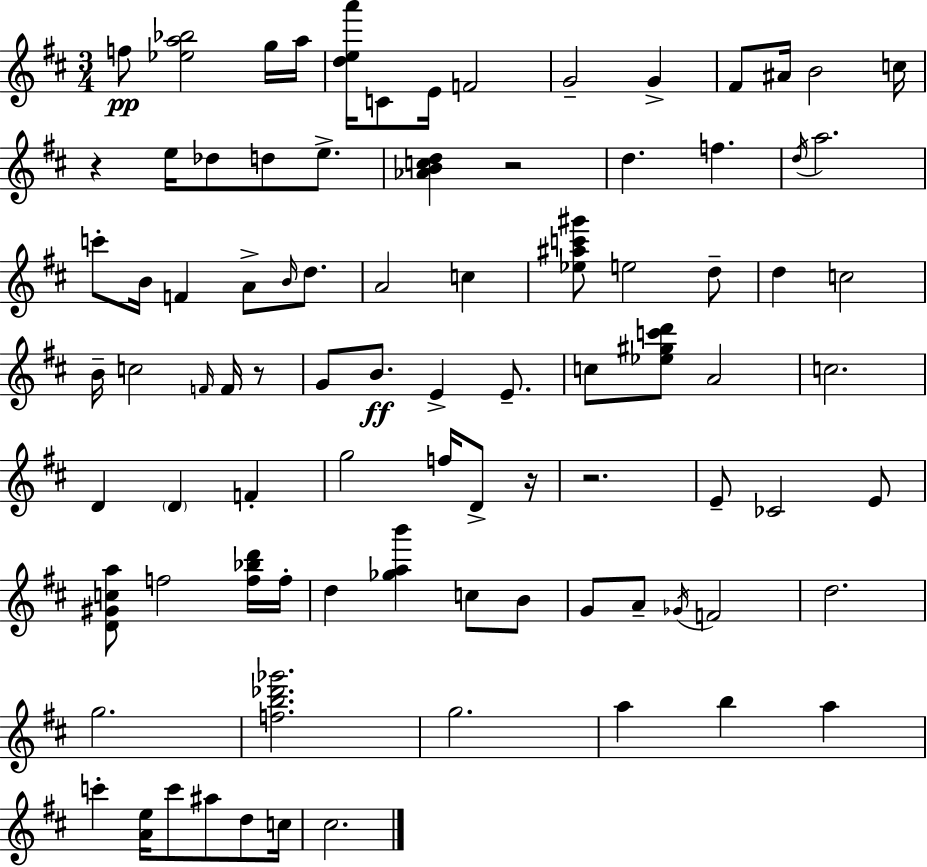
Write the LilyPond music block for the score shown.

{
  \clef treble
  \numericTimeSignature
  \time 3/4
  \key d \major
  f''8\pp <ees'' a'' bes''>2 g''16 a''16 | <d'' e'' a'''>16 c'8 e'16 f'2 | g'2-- g'4-> | fis'8 ais'16 b'2 c''16 | \break r4 e''16 des''8 d''8 e''8.-> | <aes' b' c'' d''>4 r2 | d''4. f''4. | \acciaccatura { d''16 } a''2. | \break c'''8-. b'16 f'4 a'8-> \grace { b'16 } d''8. | a'2 c''4 | <ees'' ais'' c''' gis'''>8 e''2 d''8-- | d''4 c''2 | \break b'16-- c''2 \grace { f'16 } f'16 r8 | g'8 b'8.\ff e'4-> e'8.-- | c''8 <ees'' gis'' c''' d'''>8 a'2 | c''2. | \break d'4 \parenthesize d'4 f'4-. | g''2 f''16 d'8-> r16 | r2. | e'8-- ces'2 e'8 | \break <d' gis' c'' a''>8 f''2 <f'' bes'' d'''>16 f''16-. | d''4 <ges'' a'' b'''>4 c''8 b'8 | g'8 a'8-- \acciaccatura { ges'16 } f'2 | d''2. | \break g''2. | <f'' b'' des''' ges'''>2. | g''2. | a''4 b''4 a''4 | \break c'''4-. <a' e''>16 c'''8 ais''8 d''8 c''16 | cis''2. | \bar "|."
}